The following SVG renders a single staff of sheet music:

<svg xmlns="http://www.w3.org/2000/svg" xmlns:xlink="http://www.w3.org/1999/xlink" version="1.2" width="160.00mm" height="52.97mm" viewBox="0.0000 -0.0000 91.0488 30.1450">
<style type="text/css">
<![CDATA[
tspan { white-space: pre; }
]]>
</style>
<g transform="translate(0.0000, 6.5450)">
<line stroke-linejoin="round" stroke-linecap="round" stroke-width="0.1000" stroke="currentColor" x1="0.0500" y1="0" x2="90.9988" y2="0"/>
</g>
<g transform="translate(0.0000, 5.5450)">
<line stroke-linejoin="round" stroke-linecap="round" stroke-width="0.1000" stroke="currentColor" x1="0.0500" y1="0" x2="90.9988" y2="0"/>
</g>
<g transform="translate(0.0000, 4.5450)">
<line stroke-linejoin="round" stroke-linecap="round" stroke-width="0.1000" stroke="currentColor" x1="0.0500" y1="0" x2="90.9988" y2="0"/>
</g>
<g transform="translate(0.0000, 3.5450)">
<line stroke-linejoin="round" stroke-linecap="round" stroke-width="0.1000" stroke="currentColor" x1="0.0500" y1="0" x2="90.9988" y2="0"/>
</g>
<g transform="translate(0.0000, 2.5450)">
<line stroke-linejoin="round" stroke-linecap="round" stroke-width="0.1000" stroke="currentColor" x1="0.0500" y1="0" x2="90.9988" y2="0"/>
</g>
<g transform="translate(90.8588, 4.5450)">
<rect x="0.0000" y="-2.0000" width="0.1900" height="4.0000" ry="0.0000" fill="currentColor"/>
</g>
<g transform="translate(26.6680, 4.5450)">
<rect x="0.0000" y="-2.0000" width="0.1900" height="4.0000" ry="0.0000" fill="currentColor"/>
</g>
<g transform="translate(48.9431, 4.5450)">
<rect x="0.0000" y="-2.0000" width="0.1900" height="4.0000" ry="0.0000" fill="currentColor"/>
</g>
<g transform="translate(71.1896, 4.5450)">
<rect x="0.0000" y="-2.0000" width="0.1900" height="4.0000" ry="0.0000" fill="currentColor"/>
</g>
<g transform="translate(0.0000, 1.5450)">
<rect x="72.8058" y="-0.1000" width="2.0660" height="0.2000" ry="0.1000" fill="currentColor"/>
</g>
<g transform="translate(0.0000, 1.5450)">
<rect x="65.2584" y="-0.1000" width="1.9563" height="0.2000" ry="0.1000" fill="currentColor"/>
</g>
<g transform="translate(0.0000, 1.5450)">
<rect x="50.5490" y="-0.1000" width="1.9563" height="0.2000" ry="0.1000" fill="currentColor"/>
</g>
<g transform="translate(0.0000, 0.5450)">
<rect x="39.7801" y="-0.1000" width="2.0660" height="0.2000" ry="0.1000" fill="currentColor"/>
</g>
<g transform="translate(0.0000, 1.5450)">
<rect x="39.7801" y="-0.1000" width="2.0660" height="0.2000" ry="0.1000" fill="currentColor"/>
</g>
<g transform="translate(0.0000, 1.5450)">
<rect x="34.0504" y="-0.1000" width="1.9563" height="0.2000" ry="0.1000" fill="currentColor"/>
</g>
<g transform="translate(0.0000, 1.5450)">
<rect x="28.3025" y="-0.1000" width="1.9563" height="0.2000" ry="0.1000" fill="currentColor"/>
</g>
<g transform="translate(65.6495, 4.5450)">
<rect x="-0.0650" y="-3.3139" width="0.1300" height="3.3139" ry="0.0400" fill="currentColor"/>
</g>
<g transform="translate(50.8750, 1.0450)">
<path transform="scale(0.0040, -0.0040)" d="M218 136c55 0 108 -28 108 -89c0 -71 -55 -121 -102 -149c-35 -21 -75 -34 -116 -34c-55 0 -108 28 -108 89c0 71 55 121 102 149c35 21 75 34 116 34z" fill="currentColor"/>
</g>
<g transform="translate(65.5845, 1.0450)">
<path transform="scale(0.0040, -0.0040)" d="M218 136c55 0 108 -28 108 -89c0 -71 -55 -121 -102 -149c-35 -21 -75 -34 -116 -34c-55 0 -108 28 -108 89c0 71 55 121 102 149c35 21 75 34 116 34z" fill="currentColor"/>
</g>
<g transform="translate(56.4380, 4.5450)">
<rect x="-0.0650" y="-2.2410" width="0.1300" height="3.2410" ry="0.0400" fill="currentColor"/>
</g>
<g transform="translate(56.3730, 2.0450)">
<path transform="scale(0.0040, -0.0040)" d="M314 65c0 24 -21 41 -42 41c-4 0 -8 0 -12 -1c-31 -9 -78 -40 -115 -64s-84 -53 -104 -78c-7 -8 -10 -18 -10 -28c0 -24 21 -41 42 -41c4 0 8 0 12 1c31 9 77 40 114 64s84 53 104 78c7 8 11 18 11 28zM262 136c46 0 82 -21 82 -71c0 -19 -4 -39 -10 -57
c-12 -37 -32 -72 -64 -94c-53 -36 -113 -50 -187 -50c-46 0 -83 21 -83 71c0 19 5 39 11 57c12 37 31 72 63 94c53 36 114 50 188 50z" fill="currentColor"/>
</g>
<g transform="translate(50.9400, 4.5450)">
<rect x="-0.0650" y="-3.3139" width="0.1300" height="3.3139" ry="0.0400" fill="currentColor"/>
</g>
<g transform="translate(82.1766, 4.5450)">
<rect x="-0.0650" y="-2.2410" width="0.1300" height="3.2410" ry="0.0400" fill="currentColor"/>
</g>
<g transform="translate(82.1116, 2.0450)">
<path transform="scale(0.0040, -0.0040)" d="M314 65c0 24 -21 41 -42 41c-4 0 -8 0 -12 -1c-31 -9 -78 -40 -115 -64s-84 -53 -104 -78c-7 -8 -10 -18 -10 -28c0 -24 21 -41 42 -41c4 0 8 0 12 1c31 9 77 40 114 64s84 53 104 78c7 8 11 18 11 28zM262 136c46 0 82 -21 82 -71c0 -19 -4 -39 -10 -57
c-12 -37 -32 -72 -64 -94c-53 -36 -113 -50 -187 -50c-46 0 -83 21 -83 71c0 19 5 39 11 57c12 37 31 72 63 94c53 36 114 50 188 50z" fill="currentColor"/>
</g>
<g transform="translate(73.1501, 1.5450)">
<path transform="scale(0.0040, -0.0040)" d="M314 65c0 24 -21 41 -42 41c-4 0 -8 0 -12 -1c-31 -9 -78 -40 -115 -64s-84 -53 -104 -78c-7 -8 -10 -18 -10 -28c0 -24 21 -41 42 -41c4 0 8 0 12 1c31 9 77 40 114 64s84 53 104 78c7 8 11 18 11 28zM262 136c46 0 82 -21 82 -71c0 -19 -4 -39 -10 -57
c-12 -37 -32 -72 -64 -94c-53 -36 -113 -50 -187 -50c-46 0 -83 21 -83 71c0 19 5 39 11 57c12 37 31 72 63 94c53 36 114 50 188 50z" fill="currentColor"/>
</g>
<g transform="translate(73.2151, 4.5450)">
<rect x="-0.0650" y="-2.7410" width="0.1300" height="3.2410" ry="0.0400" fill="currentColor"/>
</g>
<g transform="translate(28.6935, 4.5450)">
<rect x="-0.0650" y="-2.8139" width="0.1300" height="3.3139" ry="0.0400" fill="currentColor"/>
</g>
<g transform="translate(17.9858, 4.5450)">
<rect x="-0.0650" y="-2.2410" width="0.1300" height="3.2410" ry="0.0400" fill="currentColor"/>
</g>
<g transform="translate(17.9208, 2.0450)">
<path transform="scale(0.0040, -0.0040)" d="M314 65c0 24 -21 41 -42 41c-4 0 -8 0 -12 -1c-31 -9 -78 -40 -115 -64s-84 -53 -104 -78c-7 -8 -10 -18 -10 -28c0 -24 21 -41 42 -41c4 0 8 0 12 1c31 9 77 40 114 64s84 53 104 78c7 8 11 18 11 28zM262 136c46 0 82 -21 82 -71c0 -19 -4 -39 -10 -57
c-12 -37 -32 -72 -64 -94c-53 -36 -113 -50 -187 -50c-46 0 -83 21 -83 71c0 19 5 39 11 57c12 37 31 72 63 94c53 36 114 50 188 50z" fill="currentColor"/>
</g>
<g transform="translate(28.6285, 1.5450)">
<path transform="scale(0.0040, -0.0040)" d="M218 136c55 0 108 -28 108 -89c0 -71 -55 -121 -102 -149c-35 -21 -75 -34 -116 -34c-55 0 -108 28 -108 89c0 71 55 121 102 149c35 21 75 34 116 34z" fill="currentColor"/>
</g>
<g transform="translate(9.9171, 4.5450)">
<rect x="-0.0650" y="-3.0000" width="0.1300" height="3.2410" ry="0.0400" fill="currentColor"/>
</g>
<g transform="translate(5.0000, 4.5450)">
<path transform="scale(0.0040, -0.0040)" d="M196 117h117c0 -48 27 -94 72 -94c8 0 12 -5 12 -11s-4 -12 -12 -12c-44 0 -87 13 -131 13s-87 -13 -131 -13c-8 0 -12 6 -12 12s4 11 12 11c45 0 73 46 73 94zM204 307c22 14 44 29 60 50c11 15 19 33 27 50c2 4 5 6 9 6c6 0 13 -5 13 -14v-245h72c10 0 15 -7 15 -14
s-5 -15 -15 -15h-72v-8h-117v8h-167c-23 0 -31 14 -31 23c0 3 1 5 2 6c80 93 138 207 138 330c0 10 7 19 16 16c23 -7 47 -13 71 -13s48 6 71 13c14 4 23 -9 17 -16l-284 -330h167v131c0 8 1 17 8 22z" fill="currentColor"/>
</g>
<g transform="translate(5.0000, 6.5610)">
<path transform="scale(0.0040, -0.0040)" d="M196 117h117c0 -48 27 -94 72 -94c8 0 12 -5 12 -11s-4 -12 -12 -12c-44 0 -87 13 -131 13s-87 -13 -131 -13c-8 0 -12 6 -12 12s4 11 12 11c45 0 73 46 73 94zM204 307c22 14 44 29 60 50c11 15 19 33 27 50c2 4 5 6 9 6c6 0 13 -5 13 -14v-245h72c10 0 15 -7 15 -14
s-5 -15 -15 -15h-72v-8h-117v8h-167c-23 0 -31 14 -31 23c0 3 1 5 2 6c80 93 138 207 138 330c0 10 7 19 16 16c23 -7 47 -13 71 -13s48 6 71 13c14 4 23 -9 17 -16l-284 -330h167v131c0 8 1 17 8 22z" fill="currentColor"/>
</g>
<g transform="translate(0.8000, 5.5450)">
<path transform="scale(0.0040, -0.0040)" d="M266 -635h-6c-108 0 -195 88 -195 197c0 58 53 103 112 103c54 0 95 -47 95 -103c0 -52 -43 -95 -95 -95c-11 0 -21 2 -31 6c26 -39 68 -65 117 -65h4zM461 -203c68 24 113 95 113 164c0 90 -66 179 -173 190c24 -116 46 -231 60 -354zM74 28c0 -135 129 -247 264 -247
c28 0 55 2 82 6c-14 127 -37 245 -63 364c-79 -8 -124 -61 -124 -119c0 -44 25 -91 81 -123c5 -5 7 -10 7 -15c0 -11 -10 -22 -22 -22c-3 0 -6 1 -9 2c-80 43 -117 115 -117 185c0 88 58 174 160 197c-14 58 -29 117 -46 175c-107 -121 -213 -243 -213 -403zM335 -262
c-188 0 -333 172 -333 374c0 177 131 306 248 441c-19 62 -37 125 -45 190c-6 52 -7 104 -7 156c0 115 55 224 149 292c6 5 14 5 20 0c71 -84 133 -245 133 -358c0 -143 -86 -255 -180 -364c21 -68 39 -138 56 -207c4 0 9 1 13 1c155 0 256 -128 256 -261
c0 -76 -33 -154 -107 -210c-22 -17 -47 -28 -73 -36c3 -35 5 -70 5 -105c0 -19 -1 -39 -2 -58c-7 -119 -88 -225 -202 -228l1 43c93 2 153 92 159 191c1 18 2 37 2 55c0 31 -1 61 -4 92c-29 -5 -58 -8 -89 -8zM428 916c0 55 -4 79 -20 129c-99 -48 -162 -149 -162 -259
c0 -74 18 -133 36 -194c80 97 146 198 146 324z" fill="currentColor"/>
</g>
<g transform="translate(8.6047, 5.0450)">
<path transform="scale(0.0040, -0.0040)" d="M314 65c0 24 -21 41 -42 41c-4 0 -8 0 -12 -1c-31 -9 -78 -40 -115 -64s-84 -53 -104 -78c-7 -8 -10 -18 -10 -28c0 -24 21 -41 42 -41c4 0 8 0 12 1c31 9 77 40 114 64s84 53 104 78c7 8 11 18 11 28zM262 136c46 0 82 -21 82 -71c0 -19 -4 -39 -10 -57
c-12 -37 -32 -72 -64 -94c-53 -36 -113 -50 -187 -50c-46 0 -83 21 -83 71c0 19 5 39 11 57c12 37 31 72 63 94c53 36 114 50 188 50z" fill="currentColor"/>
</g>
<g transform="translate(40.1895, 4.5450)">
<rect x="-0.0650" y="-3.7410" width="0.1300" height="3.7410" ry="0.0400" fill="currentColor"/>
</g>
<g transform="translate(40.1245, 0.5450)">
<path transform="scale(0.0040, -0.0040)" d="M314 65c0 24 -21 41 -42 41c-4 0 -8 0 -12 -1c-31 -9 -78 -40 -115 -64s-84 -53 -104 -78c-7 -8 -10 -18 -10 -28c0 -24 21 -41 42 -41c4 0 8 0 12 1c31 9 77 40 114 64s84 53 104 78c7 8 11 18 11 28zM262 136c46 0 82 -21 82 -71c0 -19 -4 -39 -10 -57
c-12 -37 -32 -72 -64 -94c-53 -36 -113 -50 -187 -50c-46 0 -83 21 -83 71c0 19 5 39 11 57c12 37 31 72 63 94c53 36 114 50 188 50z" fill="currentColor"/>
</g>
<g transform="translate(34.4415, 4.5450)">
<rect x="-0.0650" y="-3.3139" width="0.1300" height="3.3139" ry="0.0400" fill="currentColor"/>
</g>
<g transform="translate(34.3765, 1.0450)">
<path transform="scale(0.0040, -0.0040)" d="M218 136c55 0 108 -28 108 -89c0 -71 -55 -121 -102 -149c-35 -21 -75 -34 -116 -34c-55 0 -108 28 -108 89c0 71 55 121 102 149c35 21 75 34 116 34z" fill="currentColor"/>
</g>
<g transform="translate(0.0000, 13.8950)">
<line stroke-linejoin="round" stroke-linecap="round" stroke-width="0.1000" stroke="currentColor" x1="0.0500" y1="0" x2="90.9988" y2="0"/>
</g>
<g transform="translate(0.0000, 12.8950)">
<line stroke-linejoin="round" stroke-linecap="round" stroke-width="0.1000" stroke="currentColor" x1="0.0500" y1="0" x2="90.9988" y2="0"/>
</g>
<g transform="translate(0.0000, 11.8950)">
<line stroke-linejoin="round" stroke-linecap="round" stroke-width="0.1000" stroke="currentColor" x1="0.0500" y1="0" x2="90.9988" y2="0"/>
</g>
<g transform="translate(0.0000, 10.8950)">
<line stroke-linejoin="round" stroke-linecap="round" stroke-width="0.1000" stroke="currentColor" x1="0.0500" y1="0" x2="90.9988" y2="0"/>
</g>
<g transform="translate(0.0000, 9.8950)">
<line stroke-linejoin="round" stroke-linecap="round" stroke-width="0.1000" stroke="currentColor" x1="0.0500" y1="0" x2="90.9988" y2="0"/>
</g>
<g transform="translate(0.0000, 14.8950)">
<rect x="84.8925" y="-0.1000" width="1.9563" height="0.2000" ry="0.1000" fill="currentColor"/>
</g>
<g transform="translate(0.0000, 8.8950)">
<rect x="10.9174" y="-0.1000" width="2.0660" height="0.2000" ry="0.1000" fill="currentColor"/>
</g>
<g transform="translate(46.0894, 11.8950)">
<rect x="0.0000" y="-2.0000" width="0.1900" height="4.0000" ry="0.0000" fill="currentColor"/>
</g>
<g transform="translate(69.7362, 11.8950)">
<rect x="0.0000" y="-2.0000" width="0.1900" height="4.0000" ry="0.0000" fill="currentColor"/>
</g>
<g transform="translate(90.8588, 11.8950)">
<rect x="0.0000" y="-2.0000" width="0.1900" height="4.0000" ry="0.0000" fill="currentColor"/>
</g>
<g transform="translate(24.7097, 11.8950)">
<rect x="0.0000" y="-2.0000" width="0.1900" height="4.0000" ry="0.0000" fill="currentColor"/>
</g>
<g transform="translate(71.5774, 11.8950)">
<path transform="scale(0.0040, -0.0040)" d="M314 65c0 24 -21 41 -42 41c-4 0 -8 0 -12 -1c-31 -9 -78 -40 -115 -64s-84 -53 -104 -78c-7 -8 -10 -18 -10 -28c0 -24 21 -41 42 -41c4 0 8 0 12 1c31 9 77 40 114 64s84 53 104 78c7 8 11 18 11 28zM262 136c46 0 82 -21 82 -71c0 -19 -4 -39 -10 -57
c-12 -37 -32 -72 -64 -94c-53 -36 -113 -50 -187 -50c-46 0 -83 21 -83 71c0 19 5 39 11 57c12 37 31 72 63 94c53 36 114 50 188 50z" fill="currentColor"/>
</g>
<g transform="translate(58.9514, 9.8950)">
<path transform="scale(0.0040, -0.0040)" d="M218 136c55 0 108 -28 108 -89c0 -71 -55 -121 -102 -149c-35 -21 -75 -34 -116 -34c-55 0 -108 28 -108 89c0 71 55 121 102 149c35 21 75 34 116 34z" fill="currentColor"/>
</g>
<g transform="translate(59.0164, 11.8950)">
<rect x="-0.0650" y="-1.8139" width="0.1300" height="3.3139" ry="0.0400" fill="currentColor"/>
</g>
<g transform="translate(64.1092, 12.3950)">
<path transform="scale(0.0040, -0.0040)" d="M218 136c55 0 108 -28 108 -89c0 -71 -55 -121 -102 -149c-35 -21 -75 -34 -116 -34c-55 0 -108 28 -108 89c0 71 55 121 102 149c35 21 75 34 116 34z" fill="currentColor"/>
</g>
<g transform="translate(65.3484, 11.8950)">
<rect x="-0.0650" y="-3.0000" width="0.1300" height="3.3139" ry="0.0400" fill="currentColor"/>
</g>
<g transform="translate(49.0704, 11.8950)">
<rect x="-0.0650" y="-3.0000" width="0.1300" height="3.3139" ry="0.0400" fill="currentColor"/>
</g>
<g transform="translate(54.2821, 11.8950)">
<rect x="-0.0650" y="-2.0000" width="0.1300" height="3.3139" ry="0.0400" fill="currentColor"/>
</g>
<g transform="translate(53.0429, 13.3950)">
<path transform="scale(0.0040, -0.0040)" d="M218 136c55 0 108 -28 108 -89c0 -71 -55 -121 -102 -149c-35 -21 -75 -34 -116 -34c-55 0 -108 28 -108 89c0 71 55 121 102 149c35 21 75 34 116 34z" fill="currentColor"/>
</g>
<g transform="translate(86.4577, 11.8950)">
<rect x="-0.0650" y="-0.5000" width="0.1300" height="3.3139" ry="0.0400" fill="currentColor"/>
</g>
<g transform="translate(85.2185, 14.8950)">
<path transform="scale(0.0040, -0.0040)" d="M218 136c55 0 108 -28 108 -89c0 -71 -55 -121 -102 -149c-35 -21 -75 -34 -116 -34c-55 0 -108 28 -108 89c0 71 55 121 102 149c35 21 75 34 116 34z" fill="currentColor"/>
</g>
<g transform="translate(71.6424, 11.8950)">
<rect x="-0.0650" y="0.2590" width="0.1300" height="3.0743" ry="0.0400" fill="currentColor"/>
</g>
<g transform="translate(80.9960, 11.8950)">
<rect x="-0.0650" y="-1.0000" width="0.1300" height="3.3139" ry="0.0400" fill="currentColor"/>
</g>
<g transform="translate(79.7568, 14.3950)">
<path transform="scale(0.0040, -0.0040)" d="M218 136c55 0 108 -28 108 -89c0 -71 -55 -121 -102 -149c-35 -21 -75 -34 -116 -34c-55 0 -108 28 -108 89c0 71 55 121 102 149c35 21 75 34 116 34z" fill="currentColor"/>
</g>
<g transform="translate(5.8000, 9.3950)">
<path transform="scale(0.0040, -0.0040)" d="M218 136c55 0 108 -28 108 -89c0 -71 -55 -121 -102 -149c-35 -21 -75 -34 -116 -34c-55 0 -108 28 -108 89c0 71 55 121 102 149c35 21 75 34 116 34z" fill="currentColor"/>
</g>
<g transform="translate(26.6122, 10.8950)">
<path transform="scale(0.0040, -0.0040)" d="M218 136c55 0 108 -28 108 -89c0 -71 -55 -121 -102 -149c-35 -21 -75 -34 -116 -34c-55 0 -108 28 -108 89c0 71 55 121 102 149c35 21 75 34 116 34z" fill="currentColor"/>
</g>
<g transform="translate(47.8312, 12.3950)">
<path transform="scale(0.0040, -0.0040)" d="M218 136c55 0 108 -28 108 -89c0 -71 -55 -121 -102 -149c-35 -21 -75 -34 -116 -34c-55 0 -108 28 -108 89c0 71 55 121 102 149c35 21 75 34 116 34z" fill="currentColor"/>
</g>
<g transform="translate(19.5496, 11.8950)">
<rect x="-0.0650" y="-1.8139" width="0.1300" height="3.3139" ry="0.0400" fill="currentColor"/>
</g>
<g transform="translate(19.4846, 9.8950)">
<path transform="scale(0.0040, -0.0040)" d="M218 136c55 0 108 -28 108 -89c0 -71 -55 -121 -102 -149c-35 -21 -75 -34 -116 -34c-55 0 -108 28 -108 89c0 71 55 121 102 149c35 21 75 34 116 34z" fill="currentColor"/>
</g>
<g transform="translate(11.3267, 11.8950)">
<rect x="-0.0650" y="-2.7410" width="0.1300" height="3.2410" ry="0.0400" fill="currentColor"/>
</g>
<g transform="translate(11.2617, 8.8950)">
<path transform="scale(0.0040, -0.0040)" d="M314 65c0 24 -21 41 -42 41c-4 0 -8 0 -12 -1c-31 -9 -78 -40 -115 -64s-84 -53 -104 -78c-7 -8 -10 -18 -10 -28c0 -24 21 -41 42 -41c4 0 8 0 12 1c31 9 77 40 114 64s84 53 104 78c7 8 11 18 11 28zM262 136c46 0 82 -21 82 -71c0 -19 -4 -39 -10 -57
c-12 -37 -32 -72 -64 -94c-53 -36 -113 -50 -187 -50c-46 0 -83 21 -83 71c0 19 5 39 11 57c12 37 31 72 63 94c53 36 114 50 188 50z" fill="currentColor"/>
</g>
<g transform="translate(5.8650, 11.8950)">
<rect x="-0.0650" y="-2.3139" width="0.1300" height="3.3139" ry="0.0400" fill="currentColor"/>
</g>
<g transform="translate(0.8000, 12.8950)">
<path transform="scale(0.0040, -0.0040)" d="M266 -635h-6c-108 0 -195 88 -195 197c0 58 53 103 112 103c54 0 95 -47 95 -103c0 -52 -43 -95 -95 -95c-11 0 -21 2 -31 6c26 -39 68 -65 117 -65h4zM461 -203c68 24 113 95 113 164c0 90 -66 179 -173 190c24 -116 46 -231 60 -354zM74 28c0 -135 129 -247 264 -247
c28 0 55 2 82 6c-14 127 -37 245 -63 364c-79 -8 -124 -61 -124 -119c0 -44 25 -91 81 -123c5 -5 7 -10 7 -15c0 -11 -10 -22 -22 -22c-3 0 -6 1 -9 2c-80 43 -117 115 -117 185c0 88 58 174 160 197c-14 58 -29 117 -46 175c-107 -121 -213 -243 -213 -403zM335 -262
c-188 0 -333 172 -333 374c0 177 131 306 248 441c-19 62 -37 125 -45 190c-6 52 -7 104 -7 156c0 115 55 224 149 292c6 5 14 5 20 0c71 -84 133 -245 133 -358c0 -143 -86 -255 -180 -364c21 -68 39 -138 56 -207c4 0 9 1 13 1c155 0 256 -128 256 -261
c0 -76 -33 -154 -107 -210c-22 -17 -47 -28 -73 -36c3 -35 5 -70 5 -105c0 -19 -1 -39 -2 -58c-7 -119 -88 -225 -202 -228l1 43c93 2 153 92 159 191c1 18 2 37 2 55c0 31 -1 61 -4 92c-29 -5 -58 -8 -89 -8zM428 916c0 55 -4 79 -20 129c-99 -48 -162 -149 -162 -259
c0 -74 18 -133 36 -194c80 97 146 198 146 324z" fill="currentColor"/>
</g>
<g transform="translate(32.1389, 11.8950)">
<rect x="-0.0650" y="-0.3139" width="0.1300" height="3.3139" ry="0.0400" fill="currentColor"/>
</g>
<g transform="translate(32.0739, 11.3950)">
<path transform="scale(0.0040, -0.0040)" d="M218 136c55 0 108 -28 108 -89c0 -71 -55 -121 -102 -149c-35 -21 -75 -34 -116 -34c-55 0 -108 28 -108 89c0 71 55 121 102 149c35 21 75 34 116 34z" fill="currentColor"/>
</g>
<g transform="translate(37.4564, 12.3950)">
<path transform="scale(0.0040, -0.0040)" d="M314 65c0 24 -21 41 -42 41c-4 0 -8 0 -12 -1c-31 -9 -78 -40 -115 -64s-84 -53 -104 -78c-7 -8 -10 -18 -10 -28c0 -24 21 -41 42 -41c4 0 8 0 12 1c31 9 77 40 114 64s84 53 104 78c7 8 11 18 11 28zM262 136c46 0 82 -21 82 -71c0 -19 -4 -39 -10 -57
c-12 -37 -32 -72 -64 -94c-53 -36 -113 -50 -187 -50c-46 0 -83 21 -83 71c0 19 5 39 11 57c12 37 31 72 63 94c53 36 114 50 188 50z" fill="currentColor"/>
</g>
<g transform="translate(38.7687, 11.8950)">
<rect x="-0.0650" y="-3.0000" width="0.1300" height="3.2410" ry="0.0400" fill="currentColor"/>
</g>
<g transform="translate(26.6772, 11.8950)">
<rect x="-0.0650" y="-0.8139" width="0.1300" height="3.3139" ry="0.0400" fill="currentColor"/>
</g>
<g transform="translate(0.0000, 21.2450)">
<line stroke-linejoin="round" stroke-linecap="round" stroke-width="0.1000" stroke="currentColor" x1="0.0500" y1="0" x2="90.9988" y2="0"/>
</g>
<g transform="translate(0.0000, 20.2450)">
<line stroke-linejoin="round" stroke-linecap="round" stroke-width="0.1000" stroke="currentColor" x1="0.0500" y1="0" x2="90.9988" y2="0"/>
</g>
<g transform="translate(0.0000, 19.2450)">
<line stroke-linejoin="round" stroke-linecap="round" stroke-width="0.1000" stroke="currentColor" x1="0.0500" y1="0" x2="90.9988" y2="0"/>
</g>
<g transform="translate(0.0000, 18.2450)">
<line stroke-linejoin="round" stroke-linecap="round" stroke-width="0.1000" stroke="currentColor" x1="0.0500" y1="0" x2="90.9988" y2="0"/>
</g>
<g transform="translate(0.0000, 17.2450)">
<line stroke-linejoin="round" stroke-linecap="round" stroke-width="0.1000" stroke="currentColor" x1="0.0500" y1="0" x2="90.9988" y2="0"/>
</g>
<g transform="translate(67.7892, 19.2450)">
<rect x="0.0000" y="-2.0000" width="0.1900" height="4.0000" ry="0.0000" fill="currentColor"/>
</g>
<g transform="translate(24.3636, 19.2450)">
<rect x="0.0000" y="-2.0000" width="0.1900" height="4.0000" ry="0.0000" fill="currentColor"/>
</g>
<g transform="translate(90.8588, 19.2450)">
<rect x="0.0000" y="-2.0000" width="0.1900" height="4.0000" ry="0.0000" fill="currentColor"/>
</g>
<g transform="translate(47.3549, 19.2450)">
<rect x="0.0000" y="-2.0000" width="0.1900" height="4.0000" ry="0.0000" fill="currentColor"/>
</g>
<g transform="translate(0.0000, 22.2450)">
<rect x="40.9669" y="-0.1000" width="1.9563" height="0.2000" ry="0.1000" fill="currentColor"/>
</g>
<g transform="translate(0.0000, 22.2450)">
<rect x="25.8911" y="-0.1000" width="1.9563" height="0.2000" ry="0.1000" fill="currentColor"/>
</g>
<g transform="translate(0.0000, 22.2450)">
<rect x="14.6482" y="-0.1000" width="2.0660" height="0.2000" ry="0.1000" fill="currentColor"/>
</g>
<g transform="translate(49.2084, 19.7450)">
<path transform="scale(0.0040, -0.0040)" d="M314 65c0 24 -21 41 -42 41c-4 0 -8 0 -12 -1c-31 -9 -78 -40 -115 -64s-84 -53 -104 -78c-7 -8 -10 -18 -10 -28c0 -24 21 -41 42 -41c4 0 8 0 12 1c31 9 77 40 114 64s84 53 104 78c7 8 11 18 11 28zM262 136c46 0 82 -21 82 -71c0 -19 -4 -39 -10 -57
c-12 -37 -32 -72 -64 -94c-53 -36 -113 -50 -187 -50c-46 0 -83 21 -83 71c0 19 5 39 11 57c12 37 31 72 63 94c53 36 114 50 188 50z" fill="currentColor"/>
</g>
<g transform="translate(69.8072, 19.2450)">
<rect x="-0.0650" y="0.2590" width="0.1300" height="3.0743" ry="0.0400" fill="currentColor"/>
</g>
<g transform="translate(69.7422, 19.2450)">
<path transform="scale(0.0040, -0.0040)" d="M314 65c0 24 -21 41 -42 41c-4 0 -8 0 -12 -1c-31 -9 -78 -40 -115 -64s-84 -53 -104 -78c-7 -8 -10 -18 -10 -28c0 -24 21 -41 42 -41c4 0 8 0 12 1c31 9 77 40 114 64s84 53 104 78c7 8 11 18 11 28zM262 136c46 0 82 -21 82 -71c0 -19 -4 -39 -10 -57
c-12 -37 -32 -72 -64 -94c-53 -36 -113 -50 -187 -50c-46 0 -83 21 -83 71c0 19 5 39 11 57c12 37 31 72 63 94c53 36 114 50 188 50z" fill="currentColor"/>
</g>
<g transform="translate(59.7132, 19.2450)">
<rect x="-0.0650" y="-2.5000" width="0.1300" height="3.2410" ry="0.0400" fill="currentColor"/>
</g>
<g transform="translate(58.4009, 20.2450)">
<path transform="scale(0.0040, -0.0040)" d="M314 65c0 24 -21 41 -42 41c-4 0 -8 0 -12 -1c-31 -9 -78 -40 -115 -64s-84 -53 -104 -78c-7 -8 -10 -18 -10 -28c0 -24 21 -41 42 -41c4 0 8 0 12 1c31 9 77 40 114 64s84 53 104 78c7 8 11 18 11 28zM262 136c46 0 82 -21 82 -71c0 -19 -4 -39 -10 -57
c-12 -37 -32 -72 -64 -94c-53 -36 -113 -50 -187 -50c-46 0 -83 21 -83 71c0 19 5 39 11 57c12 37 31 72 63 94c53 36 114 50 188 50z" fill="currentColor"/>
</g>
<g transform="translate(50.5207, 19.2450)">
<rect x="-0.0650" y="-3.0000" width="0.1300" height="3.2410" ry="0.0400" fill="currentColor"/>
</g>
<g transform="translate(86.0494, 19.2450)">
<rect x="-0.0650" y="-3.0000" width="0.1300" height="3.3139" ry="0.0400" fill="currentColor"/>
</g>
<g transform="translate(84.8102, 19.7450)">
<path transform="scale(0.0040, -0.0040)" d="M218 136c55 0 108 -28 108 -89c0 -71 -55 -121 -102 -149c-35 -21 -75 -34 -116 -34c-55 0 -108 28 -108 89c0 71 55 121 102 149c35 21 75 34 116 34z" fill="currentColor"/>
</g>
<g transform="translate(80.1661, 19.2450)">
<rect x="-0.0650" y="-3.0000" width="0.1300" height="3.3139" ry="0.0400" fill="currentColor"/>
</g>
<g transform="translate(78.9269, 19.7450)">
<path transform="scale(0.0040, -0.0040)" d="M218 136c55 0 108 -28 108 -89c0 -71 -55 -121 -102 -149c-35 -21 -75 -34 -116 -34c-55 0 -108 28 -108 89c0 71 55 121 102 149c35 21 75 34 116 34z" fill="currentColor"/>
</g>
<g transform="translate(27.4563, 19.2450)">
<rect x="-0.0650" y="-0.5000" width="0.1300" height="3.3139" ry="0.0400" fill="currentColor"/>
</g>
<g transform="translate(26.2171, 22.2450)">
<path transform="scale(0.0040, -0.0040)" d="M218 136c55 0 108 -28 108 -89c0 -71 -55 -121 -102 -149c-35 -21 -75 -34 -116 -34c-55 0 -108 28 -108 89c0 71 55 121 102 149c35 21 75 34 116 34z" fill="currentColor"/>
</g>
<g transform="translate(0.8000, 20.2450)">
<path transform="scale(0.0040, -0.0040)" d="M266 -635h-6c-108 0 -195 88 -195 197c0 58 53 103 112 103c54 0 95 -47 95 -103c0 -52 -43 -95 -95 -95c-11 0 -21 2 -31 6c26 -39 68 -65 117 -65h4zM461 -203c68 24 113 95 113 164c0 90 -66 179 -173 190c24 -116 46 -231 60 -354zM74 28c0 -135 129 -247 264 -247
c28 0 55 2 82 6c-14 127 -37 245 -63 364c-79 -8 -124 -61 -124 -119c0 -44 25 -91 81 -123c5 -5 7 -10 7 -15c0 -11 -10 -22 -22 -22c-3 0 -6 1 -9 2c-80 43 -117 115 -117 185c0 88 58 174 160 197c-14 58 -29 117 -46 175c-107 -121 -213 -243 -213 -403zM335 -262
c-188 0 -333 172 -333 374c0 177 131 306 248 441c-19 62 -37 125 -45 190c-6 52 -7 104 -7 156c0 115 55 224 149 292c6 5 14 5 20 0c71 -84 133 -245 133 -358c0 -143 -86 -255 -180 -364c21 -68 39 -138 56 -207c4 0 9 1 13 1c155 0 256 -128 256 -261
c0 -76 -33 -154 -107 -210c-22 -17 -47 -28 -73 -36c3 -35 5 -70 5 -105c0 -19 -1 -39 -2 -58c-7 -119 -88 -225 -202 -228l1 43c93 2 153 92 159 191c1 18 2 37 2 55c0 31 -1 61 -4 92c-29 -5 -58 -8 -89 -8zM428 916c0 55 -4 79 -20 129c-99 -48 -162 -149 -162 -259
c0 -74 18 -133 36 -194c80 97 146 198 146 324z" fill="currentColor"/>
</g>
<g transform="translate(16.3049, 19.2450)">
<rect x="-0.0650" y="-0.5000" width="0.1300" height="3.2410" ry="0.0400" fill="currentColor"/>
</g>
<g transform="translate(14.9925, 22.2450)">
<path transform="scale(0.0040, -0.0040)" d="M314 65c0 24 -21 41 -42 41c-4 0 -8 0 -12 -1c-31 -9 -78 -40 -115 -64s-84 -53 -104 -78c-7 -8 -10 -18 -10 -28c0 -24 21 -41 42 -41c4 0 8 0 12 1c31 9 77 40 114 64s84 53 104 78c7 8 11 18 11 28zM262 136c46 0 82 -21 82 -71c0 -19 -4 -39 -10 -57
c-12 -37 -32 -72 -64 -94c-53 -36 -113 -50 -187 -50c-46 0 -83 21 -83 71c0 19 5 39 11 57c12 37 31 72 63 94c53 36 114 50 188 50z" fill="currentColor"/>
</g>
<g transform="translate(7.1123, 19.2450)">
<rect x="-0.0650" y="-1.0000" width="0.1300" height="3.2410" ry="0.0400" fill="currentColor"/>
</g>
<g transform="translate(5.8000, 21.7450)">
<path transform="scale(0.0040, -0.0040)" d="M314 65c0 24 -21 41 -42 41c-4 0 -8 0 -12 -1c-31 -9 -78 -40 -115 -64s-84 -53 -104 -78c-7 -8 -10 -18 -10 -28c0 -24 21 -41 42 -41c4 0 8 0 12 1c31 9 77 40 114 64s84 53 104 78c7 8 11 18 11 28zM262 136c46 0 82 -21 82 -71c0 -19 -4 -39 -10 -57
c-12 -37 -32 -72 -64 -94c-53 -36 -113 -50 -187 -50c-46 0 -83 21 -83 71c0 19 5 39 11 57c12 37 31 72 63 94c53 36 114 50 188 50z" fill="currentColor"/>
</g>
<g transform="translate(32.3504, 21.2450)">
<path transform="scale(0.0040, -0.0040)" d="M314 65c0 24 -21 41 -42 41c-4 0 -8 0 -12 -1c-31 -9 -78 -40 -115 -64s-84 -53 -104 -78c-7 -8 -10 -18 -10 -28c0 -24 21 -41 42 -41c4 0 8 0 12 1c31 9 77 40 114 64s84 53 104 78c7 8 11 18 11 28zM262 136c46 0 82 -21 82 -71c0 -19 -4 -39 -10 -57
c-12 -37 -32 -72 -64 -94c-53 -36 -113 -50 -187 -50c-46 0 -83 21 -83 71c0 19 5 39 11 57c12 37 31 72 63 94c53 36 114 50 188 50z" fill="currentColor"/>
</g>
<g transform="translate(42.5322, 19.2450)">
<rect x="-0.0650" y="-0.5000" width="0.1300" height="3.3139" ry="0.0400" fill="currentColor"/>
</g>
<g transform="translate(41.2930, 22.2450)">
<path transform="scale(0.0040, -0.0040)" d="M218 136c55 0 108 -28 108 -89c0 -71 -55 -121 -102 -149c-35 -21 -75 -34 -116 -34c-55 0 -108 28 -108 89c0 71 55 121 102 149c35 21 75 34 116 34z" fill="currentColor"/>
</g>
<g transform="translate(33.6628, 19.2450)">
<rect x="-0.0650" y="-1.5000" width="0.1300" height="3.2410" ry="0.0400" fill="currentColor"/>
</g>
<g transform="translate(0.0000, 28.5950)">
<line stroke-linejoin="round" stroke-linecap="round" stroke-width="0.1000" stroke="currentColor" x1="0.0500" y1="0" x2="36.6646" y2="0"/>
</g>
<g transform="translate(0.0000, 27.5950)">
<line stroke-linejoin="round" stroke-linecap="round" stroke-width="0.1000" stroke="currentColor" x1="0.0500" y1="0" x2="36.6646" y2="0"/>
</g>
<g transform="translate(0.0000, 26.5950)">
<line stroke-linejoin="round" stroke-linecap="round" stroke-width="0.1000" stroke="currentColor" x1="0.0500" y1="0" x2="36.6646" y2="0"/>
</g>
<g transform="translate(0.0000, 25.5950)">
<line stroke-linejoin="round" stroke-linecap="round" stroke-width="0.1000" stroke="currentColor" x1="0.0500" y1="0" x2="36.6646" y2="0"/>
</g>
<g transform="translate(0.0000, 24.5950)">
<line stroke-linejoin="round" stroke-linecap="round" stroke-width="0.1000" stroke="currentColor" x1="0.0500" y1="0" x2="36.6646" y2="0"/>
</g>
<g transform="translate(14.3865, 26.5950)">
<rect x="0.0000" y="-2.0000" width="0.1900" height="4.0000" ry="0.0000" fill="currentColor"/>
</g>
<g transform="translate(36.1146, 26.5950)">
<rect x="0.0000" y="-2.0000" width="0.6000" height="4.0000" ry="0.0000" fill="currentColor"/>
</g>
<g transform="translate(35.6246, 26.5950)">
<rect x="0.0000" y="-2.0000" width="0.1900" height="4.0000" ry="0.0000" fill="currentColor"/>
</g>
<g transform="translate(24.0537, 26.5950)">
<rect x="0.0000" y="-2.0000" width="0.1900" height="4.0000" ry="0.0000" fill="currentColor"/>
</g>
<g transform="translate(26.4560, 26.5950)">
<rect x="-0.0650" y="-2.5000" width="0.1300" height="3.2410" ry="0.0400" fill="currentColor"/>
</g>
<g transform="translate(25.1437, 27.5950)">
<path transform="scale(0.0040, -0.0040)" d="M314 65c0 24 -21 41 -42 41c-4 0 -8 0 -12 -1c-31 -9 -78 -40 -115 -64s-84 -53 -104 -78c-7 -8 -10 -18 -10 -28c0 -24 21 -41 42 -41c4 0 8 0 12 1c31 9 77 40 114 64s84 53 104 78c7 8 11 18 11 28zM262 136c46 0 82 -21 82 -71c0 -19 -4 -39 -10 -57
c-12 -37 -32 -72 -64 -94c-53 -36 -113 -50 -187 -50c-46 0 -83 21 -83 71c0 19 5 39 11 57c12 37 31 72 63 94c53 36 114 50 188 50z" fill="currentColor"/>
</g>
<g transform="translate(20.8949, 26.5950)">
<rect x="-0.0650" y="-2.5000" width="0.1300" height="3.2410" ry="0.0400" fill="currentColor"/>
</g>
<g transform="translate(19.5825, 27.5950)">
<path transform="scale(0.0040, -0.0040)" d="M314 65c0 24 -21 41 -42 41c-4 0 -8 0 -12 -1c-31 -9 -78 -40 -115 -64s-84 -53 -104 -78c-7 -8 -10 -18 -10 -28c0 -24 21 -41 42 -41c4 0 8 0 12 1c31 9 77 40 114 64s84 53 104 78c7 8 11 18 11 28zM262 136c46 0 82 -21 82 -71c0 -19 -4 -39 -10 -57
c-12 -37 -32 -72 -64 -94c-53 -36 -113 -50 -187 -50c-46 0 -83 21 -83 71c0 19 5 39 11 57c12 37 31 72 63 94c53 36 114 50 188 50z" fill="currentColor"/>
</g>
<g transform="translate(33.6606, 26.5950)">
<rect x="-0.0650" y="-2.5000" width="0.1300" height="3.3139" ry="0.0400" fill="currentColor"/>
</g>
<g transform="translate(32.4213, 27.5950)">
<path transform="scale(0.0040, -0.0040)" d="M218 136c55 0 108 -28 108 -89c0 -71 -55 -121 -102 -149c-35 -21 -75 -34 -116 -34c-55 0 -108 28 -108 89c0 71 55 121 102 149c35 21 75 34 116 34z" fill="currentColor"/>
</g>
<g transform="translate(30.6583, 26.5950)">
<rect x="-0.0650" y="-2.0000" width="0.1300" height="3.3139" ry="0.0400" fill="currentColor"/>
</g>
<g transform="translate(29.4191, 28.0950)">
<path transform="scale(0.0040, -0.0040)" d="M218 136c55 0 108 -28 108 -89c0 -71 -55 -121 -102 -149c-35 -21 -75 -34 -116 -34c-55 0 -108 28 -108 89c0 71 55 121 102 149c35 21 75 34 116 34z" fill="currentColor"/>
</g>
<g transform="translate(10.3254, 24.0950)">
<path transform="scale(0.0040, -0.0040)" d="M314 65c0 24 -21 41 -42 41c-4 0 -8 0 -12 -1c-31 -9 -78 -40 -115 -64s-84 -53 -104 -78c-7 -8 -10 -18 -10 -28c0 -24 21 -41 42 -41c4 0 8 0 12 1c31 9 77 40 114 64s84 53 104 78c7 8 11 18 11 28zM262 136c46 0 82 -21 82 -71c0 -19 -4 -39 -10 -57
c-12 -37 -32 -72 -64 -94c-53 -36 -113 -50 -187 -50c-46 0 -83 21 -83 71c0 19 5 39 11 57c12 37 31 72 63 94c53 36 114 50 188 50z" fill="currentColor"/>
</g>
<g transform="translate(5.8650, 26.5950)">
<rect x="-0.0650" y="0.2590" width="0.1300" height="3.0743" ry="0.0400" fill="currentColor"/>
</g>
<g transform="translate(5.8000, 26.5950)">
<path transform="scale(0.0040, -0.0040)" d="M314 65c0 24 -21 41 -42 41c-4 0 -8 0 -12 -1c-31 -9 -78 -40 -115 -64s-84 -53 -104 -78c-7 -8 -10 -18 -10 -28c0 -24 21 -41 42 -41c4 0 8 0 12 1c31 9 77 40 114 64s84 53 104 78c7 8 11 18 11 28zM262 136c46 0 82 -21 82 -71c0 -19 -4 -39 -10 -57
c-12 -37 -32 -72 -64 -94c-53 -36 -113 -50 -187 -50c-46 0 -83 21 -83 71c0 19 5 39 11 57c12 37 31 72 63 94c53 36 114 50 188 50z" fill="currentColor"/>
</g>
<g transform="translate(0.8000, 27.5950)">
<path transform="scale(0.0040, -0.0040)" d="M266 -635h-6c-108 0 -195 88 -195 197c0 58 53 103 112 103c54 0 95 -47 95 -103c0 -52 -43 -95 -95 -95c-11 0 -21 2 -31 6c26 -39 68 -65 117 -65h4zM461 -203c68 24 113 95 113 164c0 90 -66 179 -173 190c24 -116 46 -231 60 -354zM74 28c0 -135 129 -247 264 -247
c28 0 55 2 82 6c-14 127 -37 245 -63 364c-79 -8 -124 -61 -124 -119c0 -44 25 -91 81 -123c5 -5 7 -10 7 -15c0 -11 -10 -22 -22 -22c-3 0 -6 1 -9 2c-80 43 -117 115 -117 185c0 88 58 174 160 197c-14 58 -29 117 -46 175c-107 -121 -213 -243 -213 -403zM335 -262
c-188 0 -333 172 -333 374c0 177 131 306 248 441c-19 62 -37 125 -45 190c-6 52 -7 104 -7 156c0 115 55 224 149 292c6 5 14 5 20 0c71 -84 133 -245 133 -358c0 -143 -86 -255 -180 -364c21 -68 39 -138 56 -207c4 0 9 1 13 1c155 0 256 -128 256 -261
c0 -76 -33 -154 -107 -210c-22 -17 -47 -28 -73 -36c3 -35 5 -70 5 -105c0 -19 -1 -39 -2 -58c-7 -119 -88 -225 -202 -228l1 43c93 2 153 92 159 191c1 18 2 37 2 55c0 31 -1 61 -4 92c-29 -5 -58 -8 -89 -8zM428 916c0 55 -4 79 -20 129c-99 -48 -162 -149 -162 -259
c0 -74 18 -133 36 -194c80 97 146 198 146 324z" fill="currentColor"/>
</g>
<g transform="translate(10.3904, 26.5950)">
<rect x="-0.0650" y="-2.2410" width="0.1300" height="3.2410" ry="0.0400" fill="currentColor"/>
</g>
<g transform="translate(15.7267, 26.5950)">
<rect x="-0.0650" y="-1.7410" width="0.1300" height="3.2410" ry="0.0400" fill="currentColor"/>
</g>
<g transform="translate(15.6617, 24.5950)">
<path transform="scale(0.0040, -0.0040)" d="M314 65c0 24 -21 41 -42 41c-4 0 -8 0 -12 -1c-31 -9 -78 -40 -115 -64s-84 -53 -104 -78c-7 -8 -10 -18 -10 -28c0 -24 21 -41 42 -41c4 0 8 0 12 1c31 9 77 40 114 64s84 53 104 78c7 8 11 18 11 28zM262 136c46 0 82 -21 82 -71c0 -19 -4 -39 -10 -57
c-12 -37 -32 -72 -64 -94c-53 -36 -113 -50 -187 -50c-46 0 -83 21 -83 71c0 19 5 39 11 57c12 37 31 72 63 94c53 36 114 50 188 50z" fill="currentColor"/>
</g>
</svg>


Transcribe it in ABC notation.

X:1
T:
M:4/4
L:1/8
K:C
A4 g4 | a2 b2 c'4 | b2 g4 b2 | a4 g4 |
g2 a4 f2 | d2 c2 A4 | A2 F2 f2 A2 | B4 D2 C2 |
D4 C4 | C2 E4 C2 | A4 G4 | B4 A2 A2 |
B4 g4 | f4 G4 | G4 F2 G2 |]